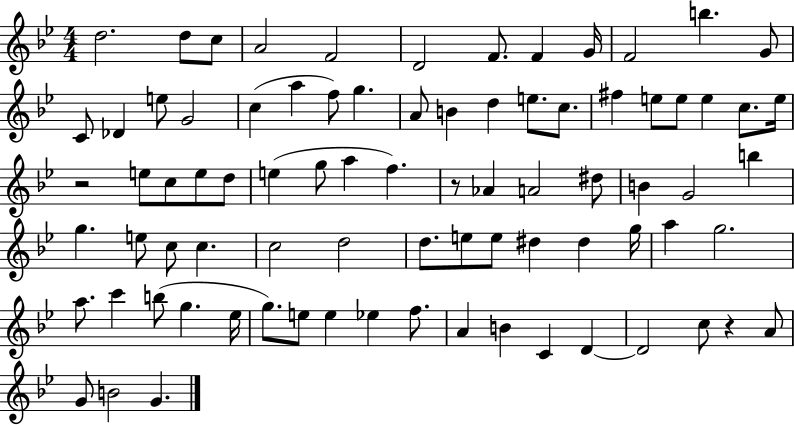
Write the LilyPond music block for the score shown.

{
  \clef treble
  \numericTimeSignature
  \time 4/4
  \key bes \major
  d''2. d''8 c''8 | a'2 f'2 | d'2 f'8. f'4 g'16 | f'2 b''4. g'8 | \break c'8 des'4 e''8 g'2 | c''4( a''4 f''8) g''4. | a'8 b'4 d''4 e''8. c''8. | fis''4 e''8 e''8 e''4 c''8. e''16 | \break r2 e''8 c''8 e''8 d''8 | e''4( g''8 a''4 f''4.) | r8 aes'4 a'2 dis''8 | b'4 g'2 b''4 | \break g''4. e''8 c''8 c''4. | c''2 d''2 | d''8. e''8 e''8 dis''4 dis''4 g''16 | a''4 g''2. | \break a''8. c'''4 b''8( g''4. ees''16 | g''8.) e''8 e''4 ees''4 f''8. | a'4 b'4 c'4 d'4~ | d'2 c''8 r4 a'8 | \break g'8 b'2 g'4. | \bar "|."
}